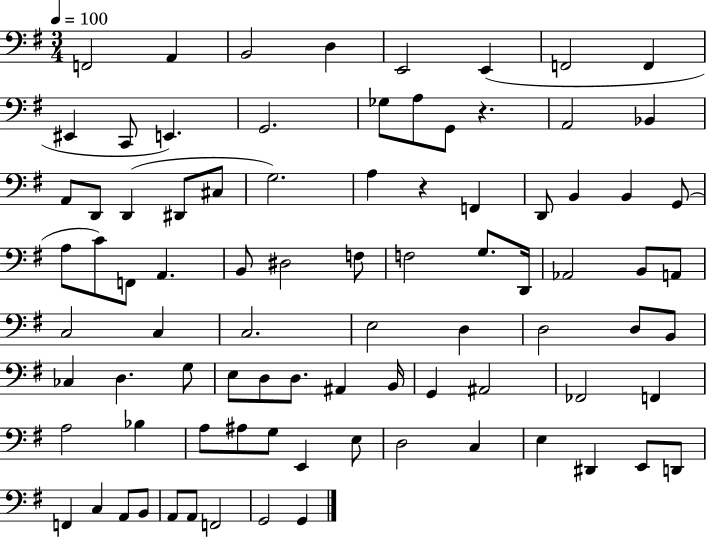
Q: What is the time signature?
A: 3/4